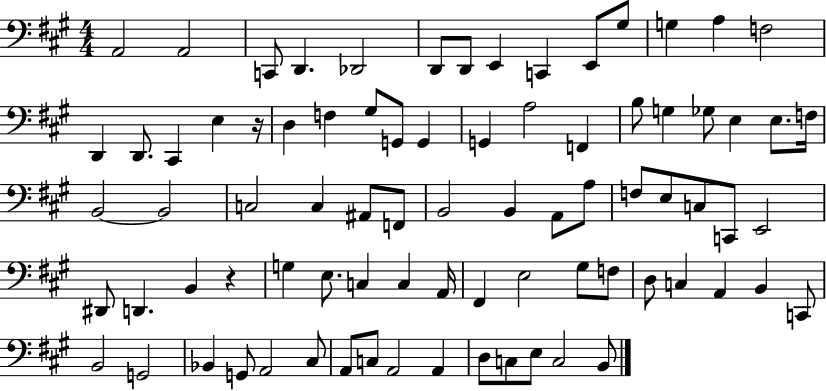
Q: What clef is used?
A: bass